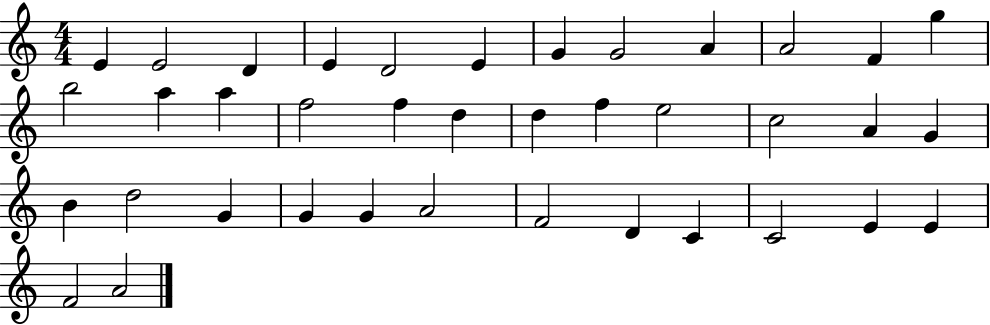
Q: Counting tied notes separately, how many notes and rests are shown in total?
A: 38